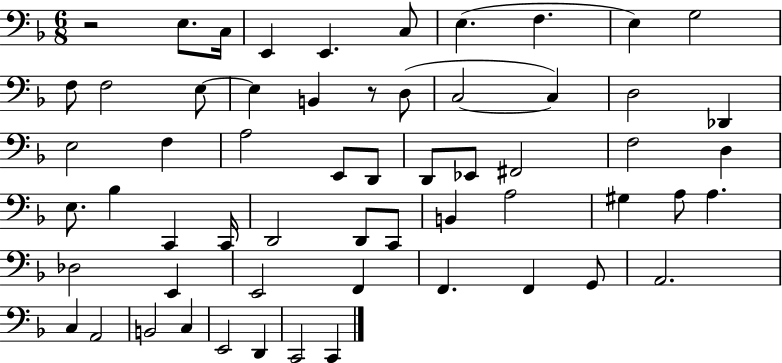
X:1
T:
M:6/8
L:1/8
K:F clef=bass
z4 E,3/2 C,/2 | E,,2 E,,3 C, | (E,3 F,3 | E,2) G,4 |
F, F,4 E,- | E,2 =B,,2 z (D, | C,4- C,2) | D,4 _D,,2 |
E,4 F,2 | A,4 E,, D,, | D,, _E,, ^F,,4 | F,4 D,2 |
E,3/2 B,2 C,,2 C,,/2 | D,,4 D,, C,, | =B,,2 A,4 | ^G,2 A, A,3 |
_D,4 E,,2 | E,,4 F,,2 | F,,3 F,,2 G,, | A,,6 |
C,2 A,,4 | =B,,4 C,2 | E,,4 D,,2 | C,,4 C,,2 |]